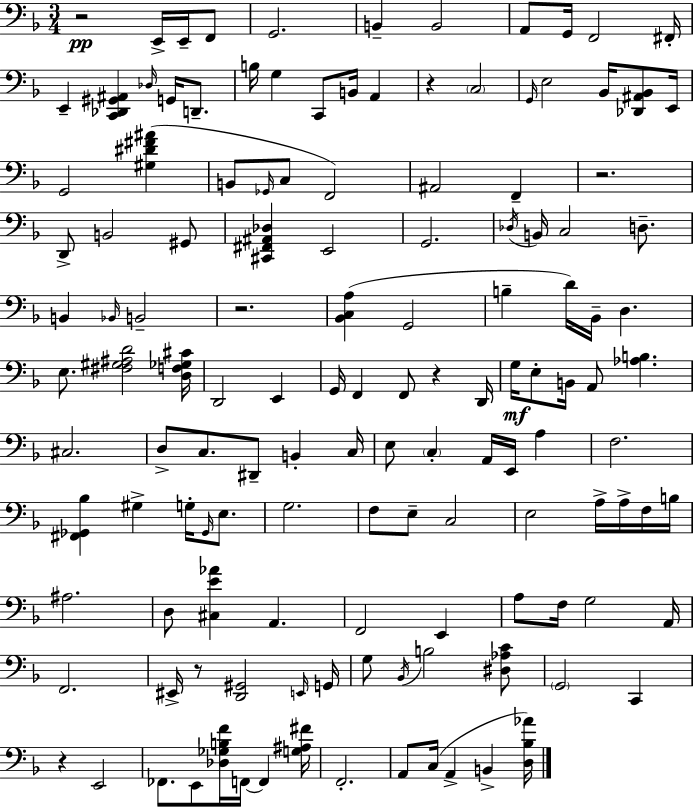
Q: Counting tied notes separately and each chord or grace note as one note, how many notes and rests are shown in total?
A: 134